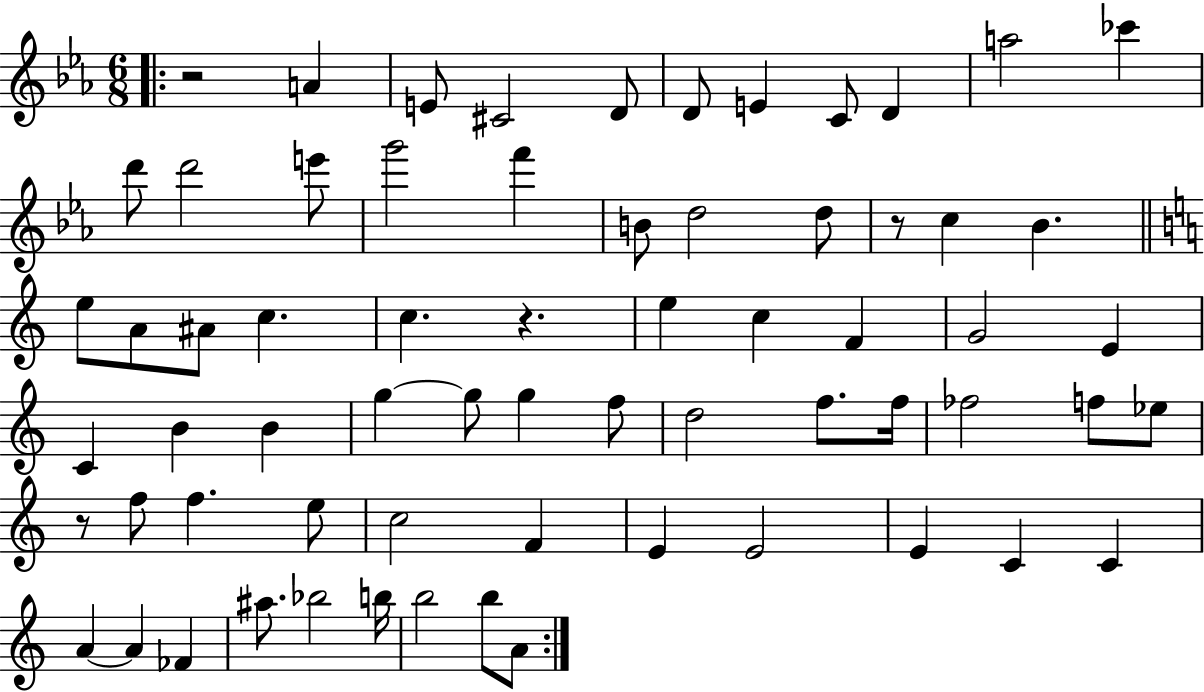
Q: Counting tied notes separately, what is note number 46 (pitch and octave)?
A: E5